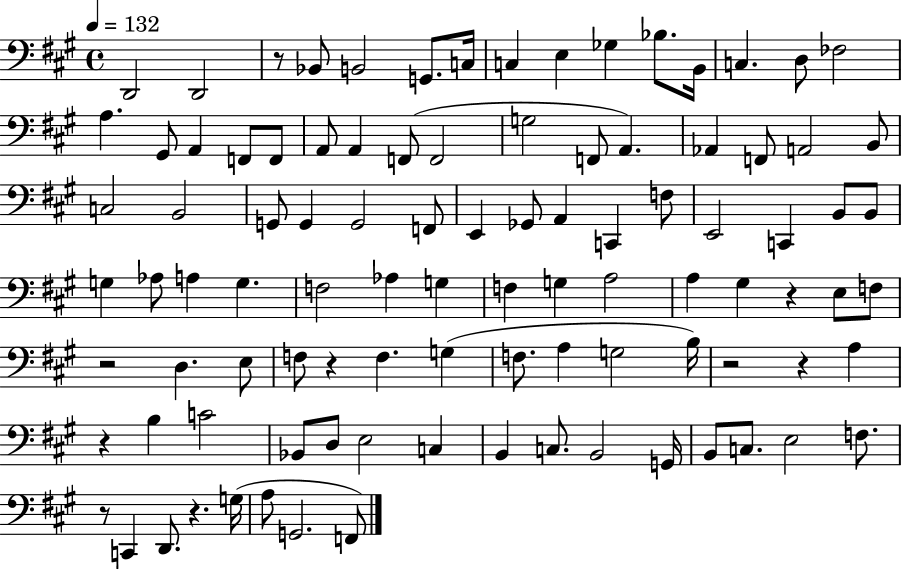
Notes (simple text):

D2/h D2/h R/e Bb2/e B2/h G2/e. C3/s C3/q E3/q Gb3/q Bb3/e. B2/s C3/q. D3/e Fb3/h A3/q. G#2/e A2/q F2/e F2/e A2/e A2/q F2/e F2/h G3/h F2/e A2/q. Ab2/q F2/e A2/h B2/e C3/h B2/h G2/e G2/q G2/h F2/e E2/q Gb2/e A2/q C2/q F3/e E2/h C2/q B2/e B2/e G3/q Ab3/e A3/q G3/q. F3/h Ab3/q G3/q F3/q G3/q A3/h A3/q G#3/q R/q E3/e F3/e R/h D3/q. E3/e F3/e R/q F3/q. G3/q F3/e. A3/q G3/h B3/s R/h R/q A3/q R/q B3/q C4/h Bb2/e D3/e E3/h C3/q B2/q C3/e. B2/h G2/s B2/e C3/e. E3/h F3/e. R/e C2/q D2/e. R/q. G3/s A3/e G2/h. F2/e